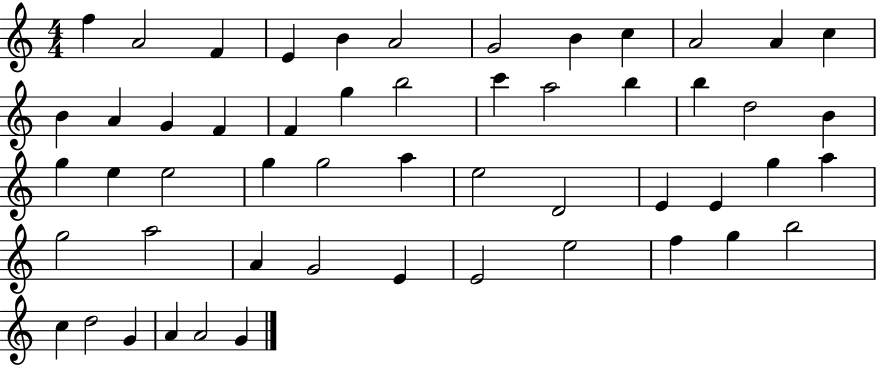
X:1
T:
M:4/4
L:1/8
K:C
f2 A4 F2 | E2 B2 A4 | G4 B2 c2 | A4 A2 c2 |
B2 A2 G2 F2 | F2 g2 b4 | c'2 a4 b2 | b2 d4 B2 |
g2 e2 e4 | g2 g4 a2 | e4 D4 | E2 E2 g2 a2 |
g4 a4 | A2 G4 E2 | E4 e4 | f2 g2 b4 |
c2 d4 G2 | A2 A4 G2 |]